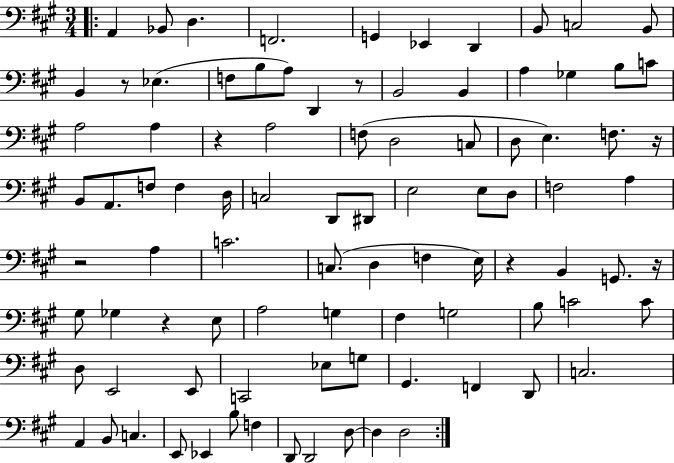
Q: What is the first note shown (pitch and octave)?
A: A2